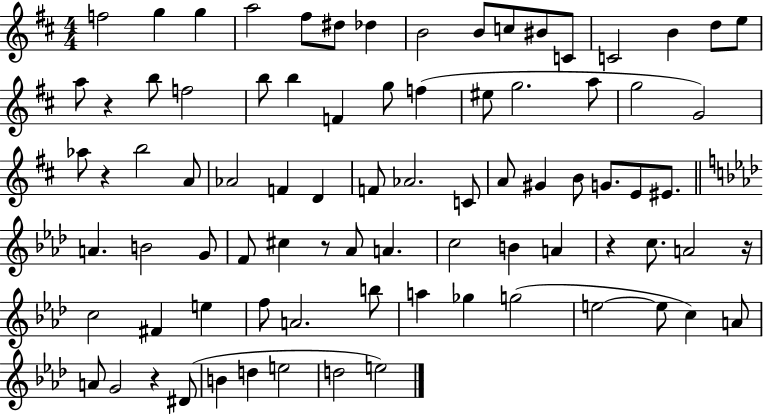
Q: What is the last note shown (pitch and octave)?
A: E5